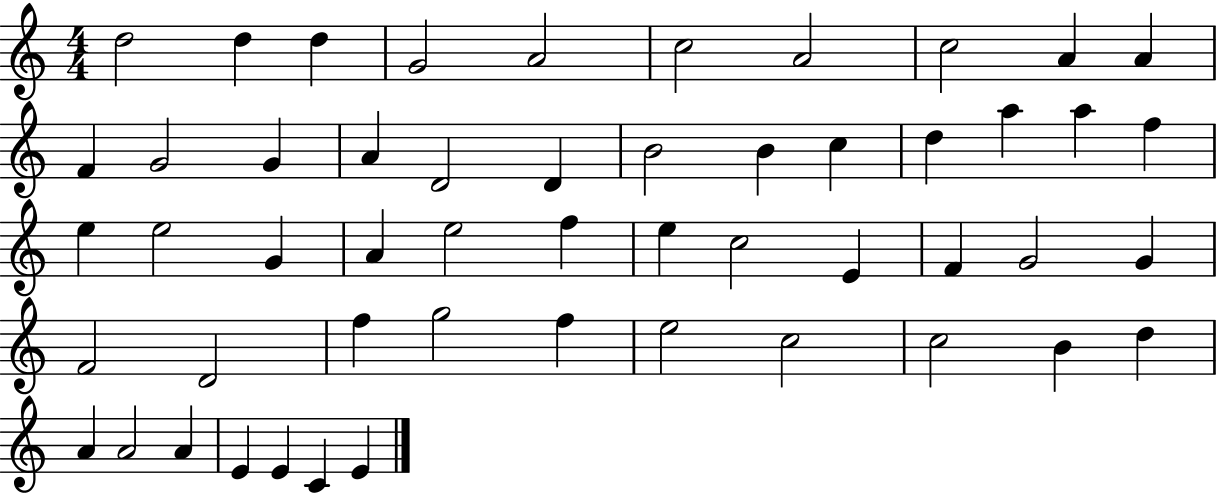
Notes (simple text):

D5/h D5/q D5/q G4/h A4/h C5/h A4/h C5/h A4/q A4/q F4/q G4/h G4/q A4/q D4/h D4/q B4/h B4/q C5/q D5/q A5/q A5/q F5/q E5/q E5/h G4/q A4/q E5/h F5/q E5/q C5/h E4/q F4/q G4/h G4/q F4/h D4/h F5/q G5/h F5/q E5/h C5/h C5/h B4/q D5/q A4/q A4/h A4/q E4/q E4/q C4/q E4/q